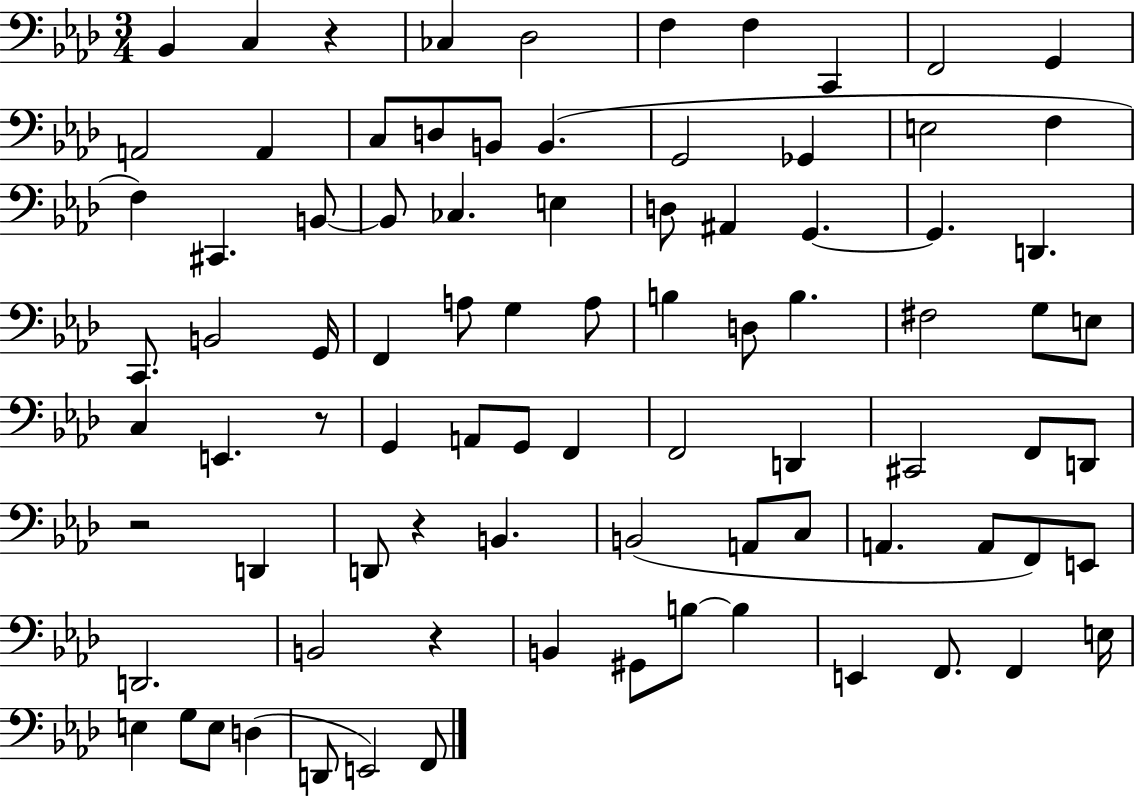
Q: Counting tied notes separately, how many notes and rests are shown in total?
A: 86